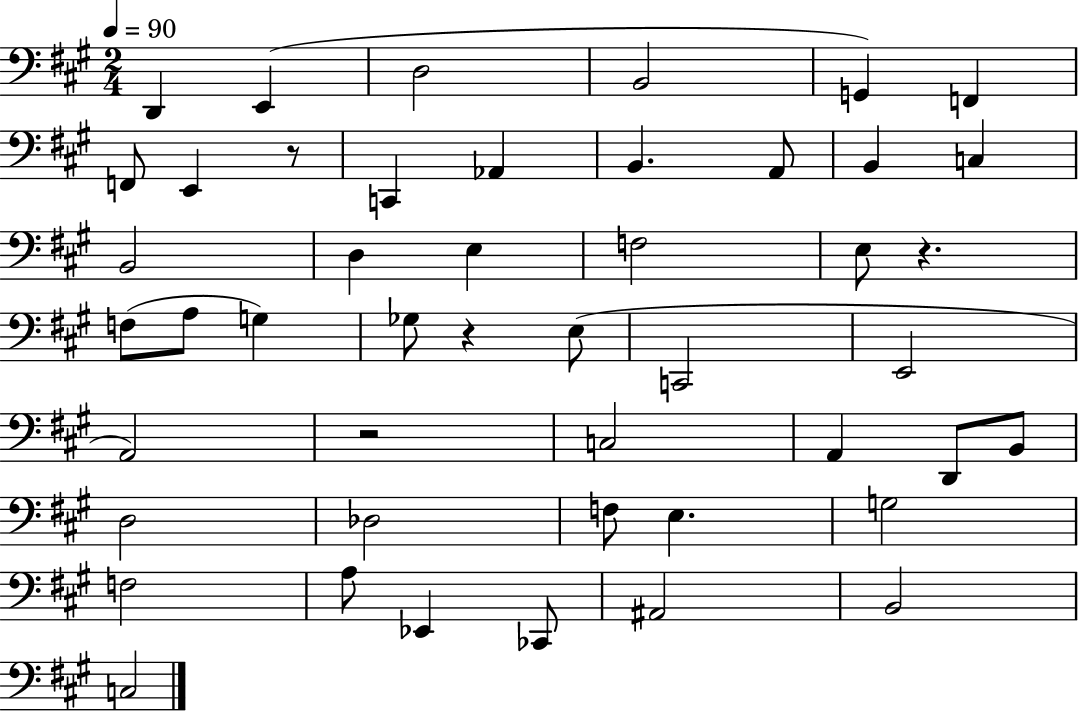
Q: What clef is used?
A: bass